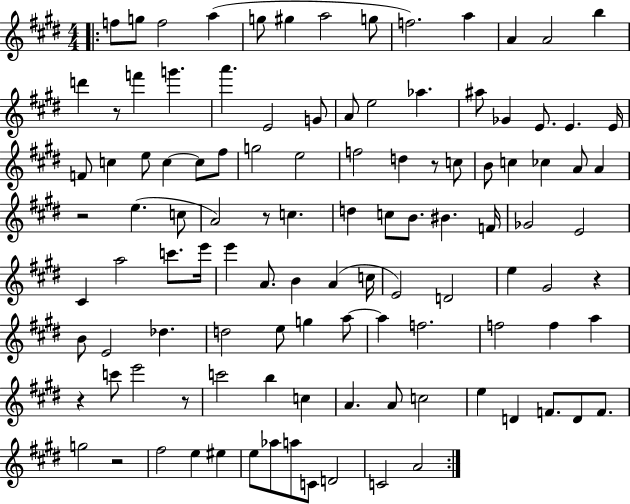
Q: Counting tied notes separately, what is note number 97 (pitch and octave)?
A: E5